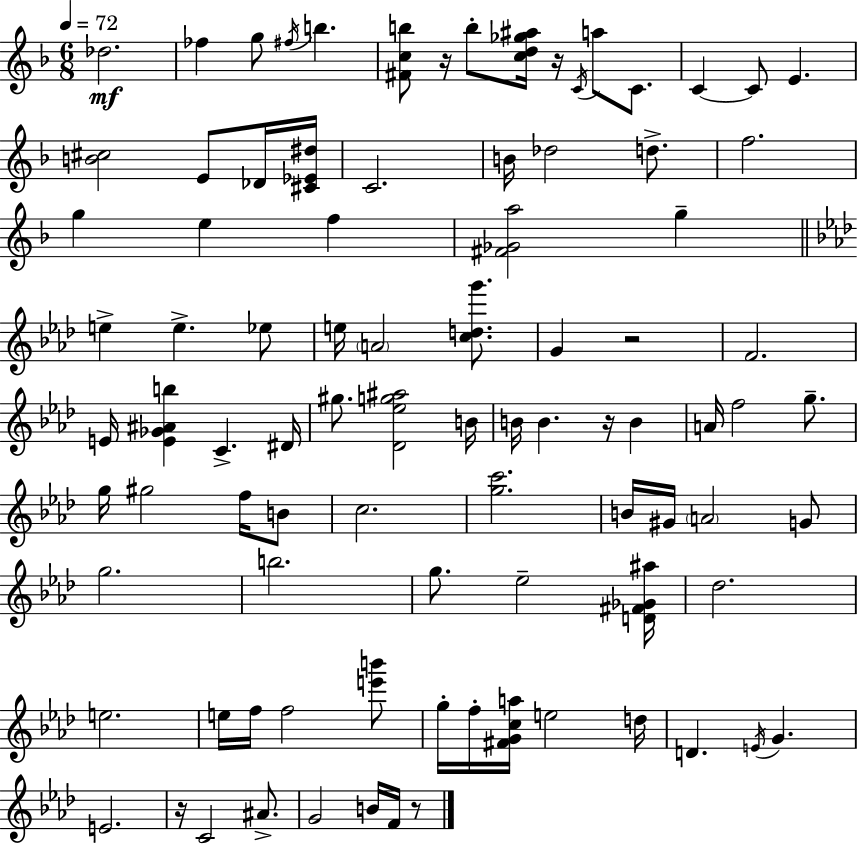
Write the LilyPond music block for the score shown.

{
  \clef treble
  \numericTimeSignature
  \time 6/8
  \key d \minor
  \tempo 4 = 72
  des''2.\mf | fes''4 g''8 \acciaccatura { fis''16 } b''4. | <fis' c'' b''>8 r16 b''8-. <c'' d'' ges'' ais''>16 r16 \acciaccatura { c'16 } a''8 c'8. | c'4~ c'8 e'4. | \break <b' cis''>2 e'8 des'16 <cis' ees' dis''>16 | c'2. | b'16 des''2 d''8.-> | f''2. | \break g''4 e''4 f''4 | <fis' ges' a''>2 g''4-- | \bar "||" \break \key aes \major e''4-> e''4.-> ees''8 | e''16 \parenthesize a'2 <c'' d'' g'''>8. | g'4 r2 | f'2. | \break e'16 <e' ges' ais' b''>4 c'4.-> dis'16 | gis''8. <des' ees'' g'' ais''>2 b'16 | b'16 b'4. r16 b'4 | a'16 f''2 g''8.-- | \break g''16 gis''2 f''16 b'8 | c''2. | <g'' c'''>2. | b'16 gis'16 \parenthesize a'2 g'8 | \break g''2. | b''2. | g''8. ees''2-- <d' fis' ges' ais''>16 | des''2. | \break e''2. | e''16 f''16 f''2 <e''' b'''>8 | g''16-. f''16-. <fis' g' c'' a''>16 e''2 d''16 | d'4. \acciaccatura { e'16 } g'4. | \break e'2. | r16 c'2 ais'8.-> | g'2 b'16 f'16 r8 | \bar "|."
}